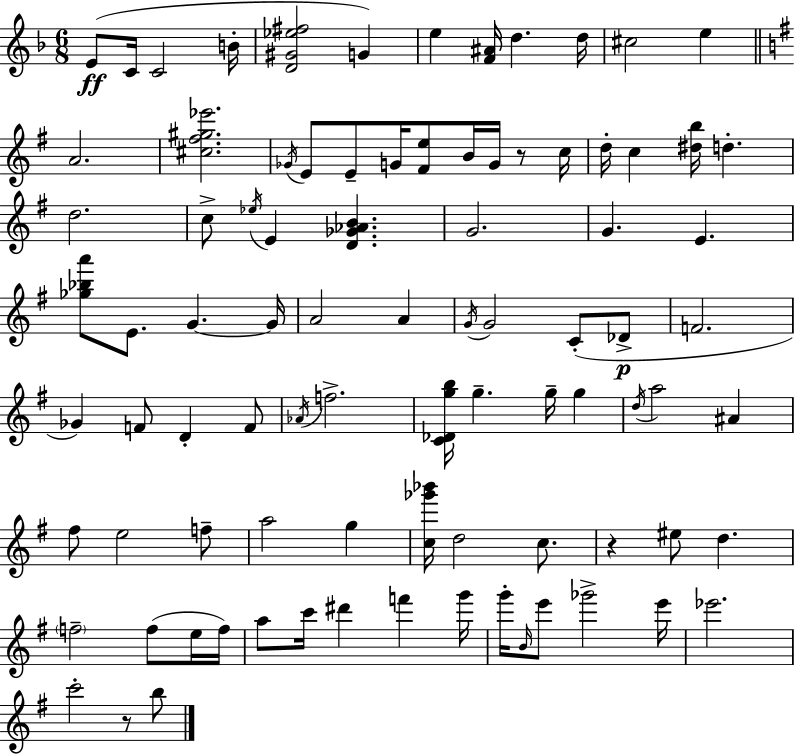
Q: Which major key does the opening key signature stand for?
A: F major